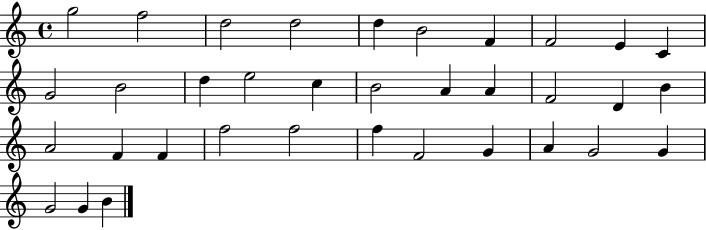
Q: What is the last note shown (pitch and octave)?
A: B4